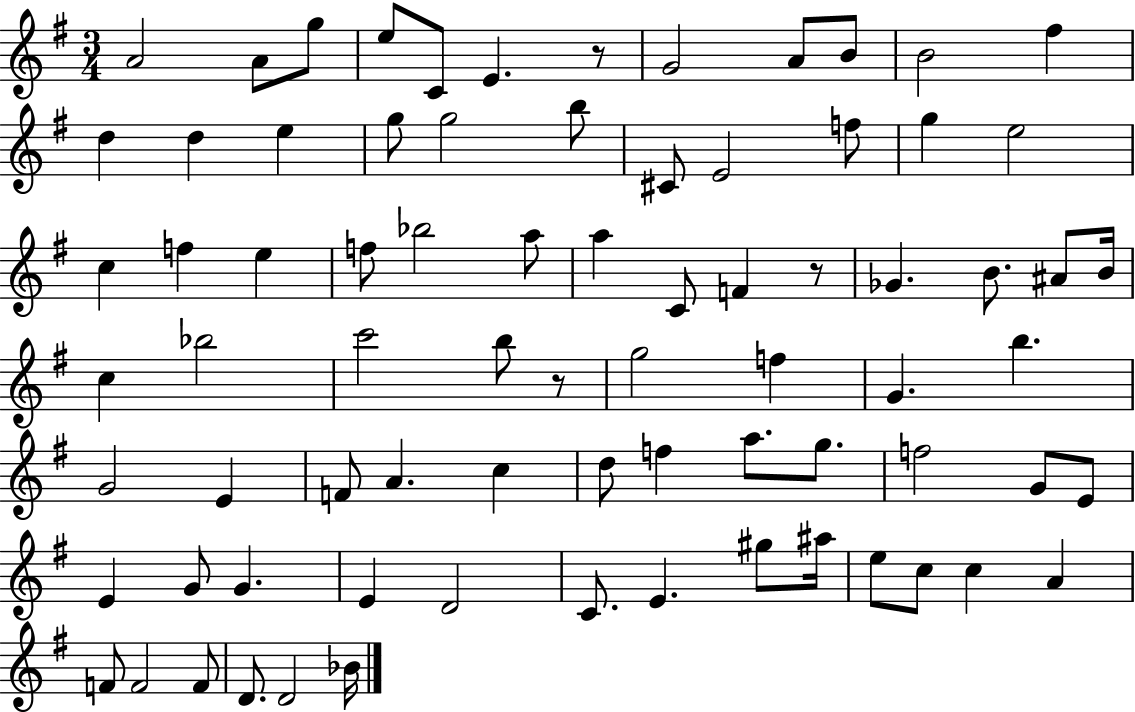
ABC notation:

X:1
T:
M:3/4
L:1/8
K:G
A4 A g | e C E3 z | G4 A B | B4 f2 |
d2 d2 e2 | g g4 b | ^C E4 =f | g2 e4 |
c2 =f2 e2 | =f _b4 a | a2 C =F2 z | _G3 B3/2 ^A B/2 |
c2 _b4 | c'4 b z | g4 =f2 | G3 b3 |
G4 E2 | =F A3 c2 | d =f2 a3/2 g3/2 | =f4 G E |
E2 G G3 | E2 D4 | C3/2 E3 ^g ^a/2 | e c c2 A2 |
=F =F4 =F | D3/2 D4 _B/2 |]